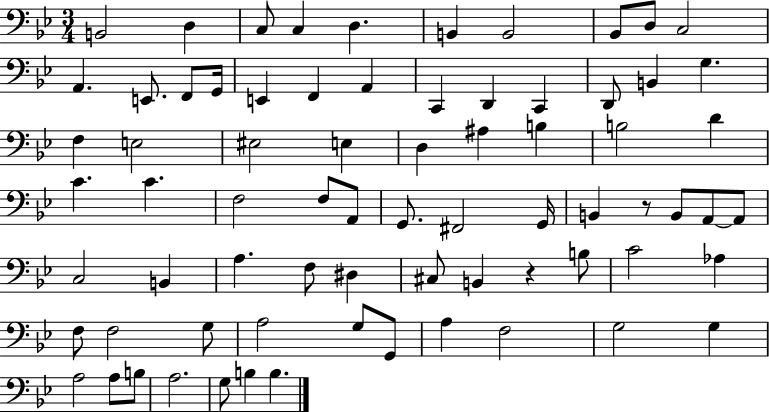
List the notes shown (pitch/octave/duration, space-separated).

B2/h D3/q C3/e C3/q D3/q. B2/q B2/h Bb2/e D3/e C3/h A2/q. E2/e. F2/e G2/s E2/q F2/q A2/q C2/q D2/q C2/q D2/e B2/q G3/q. F3/q E3/h E#3/h E3/q D3/q A#3/q B3/q B3/h D4/q C4/q. C4/q. F3/h F3/e A2/e G2/e. F#2/h G2/s B2/q R/e B2/e A2/e A2/e C3/h B2/q A3/q. F3/e D#3/q C#3/e B2/q R/q B3/e C4/h Ab3/q F3/e F3/h G3/e A3/h G3/e G2/e A3/q F3/h G3/h G3/q A3/h A3/e B3/e A3/h. G3/e B3/q B3/q.